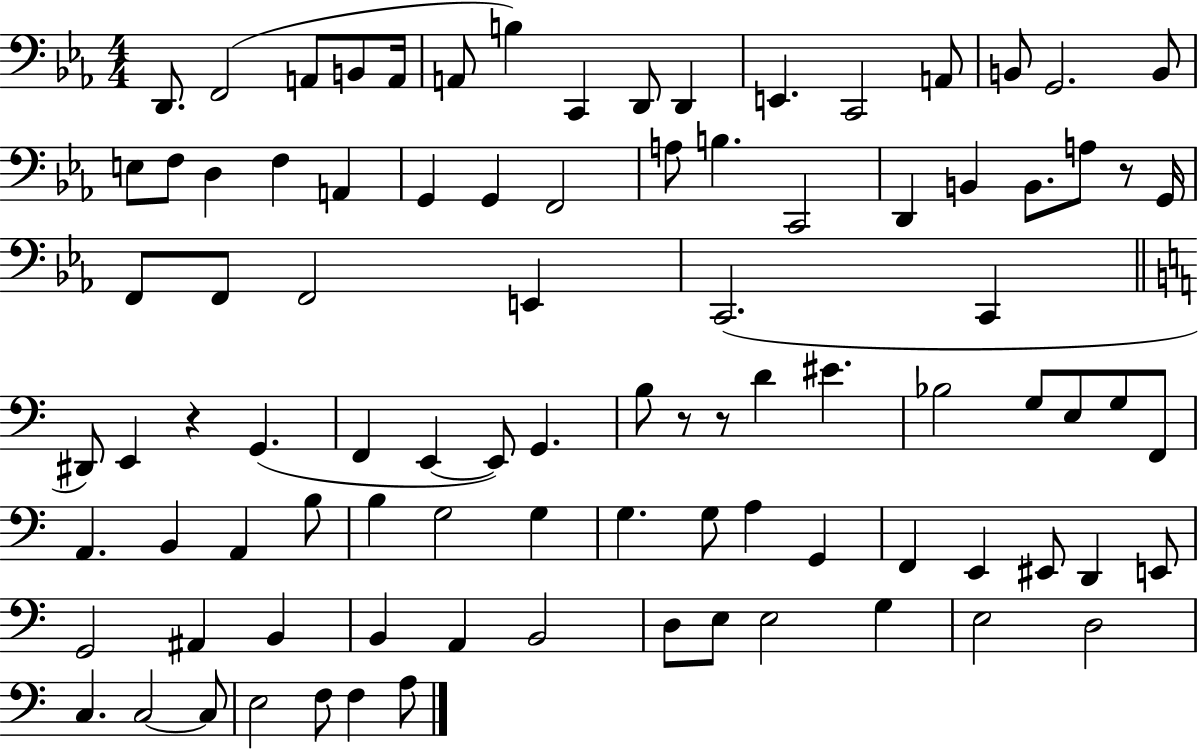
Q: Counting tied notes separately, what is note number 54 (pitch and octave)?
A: A2